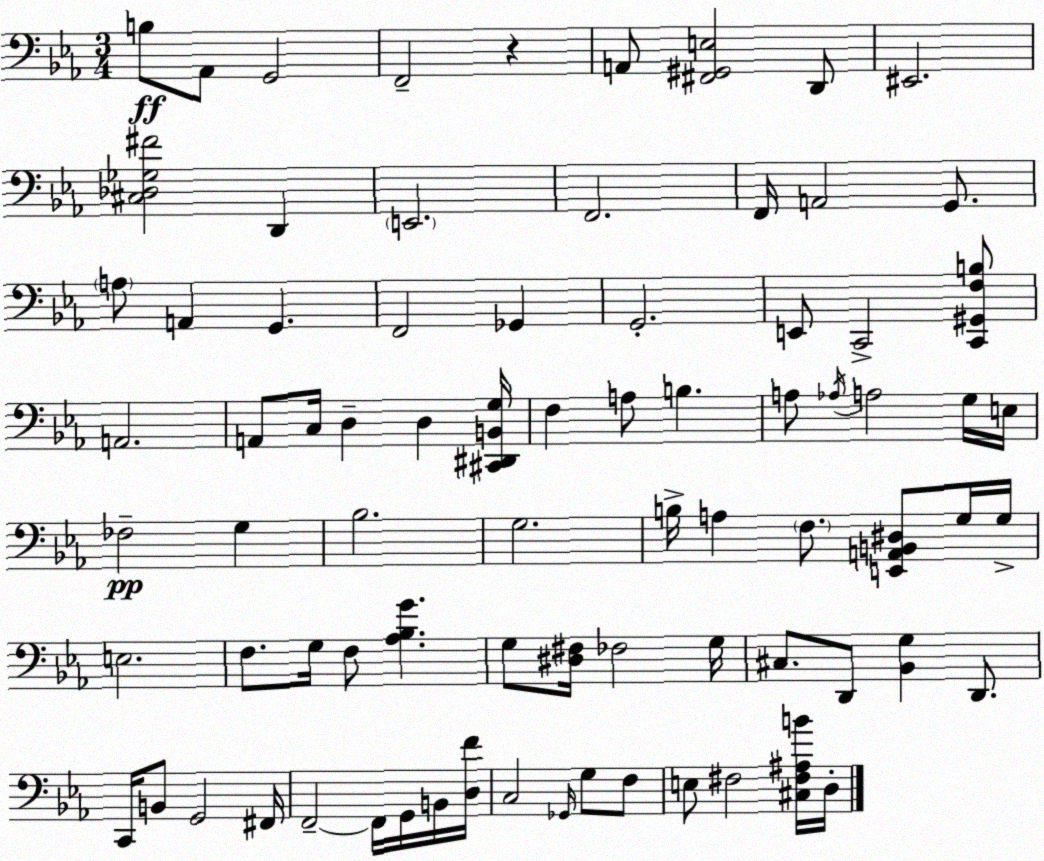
X:1
T:
M:3/4
L:1/8
K:Eb clef=bass
!ff!=B, A,, G,,4 | !tenuto!F,,4 z2 | =A,, [^F,,^G,,=E,]4 D,, | ^E,,6 |
[^C,_D,_G,^F]4 =D,,2 | =E,,6 | F,,6 | F,,/2 =A,,4 G,,3/2 |
=A, =A,,2 G,,3 | F,,4 _G,,2 | .G,,6 | =E,, !accent!C,,4 [C,,^G,,F,=B,] |
=A,,6 | =A,, C,/2 !tenuto!D,2 D,2 [^C,,^D,,=B,,G,]/2 | F,2 =A, =B,3 | =A, {/_A,/2} =A,4 G,/2 =E,/2 |
!pp!!tenuto!_F,4 G,2 | B,6 | G,6 | !accent!=B,/2 =A,2 F,3/2 [=E,,=A,,=B,,^D,] G,/2 !accent!G,/2 |
=E,6 | F,3/2 G,/2 F, [A,B,G]3 | G, [^D,^F,]/2 _F,4 G,/2 | ^C,3/2 D,, [B,,G,]2 D,,3/2 |
C,,/2 =B,, G,,4 ^F,,/2 | !tenuto!F,,4- F,,/2 G,,/2 =B,,/2 [D,F]/2 | C,4 {_G,,/2} =G, F, | =E, ^F,4 [^C,^F,^A,=B]/2 .D,/2 |]